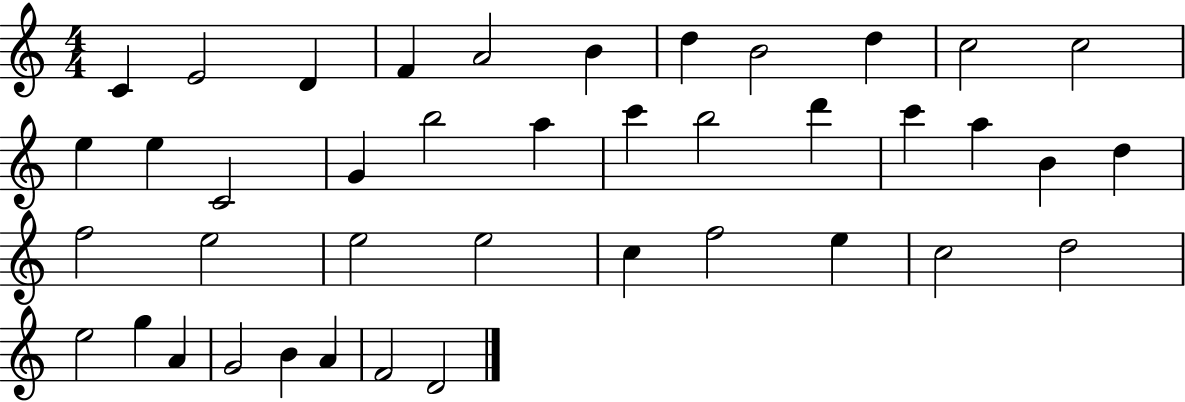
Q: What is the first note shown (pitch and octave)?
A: C4